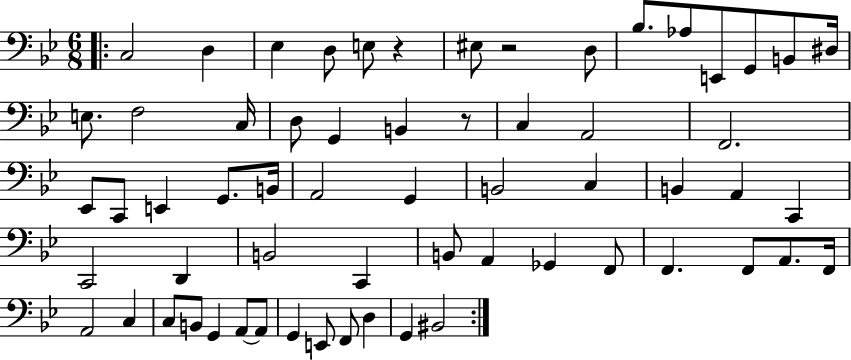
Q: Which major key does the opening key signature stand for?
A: Bb major